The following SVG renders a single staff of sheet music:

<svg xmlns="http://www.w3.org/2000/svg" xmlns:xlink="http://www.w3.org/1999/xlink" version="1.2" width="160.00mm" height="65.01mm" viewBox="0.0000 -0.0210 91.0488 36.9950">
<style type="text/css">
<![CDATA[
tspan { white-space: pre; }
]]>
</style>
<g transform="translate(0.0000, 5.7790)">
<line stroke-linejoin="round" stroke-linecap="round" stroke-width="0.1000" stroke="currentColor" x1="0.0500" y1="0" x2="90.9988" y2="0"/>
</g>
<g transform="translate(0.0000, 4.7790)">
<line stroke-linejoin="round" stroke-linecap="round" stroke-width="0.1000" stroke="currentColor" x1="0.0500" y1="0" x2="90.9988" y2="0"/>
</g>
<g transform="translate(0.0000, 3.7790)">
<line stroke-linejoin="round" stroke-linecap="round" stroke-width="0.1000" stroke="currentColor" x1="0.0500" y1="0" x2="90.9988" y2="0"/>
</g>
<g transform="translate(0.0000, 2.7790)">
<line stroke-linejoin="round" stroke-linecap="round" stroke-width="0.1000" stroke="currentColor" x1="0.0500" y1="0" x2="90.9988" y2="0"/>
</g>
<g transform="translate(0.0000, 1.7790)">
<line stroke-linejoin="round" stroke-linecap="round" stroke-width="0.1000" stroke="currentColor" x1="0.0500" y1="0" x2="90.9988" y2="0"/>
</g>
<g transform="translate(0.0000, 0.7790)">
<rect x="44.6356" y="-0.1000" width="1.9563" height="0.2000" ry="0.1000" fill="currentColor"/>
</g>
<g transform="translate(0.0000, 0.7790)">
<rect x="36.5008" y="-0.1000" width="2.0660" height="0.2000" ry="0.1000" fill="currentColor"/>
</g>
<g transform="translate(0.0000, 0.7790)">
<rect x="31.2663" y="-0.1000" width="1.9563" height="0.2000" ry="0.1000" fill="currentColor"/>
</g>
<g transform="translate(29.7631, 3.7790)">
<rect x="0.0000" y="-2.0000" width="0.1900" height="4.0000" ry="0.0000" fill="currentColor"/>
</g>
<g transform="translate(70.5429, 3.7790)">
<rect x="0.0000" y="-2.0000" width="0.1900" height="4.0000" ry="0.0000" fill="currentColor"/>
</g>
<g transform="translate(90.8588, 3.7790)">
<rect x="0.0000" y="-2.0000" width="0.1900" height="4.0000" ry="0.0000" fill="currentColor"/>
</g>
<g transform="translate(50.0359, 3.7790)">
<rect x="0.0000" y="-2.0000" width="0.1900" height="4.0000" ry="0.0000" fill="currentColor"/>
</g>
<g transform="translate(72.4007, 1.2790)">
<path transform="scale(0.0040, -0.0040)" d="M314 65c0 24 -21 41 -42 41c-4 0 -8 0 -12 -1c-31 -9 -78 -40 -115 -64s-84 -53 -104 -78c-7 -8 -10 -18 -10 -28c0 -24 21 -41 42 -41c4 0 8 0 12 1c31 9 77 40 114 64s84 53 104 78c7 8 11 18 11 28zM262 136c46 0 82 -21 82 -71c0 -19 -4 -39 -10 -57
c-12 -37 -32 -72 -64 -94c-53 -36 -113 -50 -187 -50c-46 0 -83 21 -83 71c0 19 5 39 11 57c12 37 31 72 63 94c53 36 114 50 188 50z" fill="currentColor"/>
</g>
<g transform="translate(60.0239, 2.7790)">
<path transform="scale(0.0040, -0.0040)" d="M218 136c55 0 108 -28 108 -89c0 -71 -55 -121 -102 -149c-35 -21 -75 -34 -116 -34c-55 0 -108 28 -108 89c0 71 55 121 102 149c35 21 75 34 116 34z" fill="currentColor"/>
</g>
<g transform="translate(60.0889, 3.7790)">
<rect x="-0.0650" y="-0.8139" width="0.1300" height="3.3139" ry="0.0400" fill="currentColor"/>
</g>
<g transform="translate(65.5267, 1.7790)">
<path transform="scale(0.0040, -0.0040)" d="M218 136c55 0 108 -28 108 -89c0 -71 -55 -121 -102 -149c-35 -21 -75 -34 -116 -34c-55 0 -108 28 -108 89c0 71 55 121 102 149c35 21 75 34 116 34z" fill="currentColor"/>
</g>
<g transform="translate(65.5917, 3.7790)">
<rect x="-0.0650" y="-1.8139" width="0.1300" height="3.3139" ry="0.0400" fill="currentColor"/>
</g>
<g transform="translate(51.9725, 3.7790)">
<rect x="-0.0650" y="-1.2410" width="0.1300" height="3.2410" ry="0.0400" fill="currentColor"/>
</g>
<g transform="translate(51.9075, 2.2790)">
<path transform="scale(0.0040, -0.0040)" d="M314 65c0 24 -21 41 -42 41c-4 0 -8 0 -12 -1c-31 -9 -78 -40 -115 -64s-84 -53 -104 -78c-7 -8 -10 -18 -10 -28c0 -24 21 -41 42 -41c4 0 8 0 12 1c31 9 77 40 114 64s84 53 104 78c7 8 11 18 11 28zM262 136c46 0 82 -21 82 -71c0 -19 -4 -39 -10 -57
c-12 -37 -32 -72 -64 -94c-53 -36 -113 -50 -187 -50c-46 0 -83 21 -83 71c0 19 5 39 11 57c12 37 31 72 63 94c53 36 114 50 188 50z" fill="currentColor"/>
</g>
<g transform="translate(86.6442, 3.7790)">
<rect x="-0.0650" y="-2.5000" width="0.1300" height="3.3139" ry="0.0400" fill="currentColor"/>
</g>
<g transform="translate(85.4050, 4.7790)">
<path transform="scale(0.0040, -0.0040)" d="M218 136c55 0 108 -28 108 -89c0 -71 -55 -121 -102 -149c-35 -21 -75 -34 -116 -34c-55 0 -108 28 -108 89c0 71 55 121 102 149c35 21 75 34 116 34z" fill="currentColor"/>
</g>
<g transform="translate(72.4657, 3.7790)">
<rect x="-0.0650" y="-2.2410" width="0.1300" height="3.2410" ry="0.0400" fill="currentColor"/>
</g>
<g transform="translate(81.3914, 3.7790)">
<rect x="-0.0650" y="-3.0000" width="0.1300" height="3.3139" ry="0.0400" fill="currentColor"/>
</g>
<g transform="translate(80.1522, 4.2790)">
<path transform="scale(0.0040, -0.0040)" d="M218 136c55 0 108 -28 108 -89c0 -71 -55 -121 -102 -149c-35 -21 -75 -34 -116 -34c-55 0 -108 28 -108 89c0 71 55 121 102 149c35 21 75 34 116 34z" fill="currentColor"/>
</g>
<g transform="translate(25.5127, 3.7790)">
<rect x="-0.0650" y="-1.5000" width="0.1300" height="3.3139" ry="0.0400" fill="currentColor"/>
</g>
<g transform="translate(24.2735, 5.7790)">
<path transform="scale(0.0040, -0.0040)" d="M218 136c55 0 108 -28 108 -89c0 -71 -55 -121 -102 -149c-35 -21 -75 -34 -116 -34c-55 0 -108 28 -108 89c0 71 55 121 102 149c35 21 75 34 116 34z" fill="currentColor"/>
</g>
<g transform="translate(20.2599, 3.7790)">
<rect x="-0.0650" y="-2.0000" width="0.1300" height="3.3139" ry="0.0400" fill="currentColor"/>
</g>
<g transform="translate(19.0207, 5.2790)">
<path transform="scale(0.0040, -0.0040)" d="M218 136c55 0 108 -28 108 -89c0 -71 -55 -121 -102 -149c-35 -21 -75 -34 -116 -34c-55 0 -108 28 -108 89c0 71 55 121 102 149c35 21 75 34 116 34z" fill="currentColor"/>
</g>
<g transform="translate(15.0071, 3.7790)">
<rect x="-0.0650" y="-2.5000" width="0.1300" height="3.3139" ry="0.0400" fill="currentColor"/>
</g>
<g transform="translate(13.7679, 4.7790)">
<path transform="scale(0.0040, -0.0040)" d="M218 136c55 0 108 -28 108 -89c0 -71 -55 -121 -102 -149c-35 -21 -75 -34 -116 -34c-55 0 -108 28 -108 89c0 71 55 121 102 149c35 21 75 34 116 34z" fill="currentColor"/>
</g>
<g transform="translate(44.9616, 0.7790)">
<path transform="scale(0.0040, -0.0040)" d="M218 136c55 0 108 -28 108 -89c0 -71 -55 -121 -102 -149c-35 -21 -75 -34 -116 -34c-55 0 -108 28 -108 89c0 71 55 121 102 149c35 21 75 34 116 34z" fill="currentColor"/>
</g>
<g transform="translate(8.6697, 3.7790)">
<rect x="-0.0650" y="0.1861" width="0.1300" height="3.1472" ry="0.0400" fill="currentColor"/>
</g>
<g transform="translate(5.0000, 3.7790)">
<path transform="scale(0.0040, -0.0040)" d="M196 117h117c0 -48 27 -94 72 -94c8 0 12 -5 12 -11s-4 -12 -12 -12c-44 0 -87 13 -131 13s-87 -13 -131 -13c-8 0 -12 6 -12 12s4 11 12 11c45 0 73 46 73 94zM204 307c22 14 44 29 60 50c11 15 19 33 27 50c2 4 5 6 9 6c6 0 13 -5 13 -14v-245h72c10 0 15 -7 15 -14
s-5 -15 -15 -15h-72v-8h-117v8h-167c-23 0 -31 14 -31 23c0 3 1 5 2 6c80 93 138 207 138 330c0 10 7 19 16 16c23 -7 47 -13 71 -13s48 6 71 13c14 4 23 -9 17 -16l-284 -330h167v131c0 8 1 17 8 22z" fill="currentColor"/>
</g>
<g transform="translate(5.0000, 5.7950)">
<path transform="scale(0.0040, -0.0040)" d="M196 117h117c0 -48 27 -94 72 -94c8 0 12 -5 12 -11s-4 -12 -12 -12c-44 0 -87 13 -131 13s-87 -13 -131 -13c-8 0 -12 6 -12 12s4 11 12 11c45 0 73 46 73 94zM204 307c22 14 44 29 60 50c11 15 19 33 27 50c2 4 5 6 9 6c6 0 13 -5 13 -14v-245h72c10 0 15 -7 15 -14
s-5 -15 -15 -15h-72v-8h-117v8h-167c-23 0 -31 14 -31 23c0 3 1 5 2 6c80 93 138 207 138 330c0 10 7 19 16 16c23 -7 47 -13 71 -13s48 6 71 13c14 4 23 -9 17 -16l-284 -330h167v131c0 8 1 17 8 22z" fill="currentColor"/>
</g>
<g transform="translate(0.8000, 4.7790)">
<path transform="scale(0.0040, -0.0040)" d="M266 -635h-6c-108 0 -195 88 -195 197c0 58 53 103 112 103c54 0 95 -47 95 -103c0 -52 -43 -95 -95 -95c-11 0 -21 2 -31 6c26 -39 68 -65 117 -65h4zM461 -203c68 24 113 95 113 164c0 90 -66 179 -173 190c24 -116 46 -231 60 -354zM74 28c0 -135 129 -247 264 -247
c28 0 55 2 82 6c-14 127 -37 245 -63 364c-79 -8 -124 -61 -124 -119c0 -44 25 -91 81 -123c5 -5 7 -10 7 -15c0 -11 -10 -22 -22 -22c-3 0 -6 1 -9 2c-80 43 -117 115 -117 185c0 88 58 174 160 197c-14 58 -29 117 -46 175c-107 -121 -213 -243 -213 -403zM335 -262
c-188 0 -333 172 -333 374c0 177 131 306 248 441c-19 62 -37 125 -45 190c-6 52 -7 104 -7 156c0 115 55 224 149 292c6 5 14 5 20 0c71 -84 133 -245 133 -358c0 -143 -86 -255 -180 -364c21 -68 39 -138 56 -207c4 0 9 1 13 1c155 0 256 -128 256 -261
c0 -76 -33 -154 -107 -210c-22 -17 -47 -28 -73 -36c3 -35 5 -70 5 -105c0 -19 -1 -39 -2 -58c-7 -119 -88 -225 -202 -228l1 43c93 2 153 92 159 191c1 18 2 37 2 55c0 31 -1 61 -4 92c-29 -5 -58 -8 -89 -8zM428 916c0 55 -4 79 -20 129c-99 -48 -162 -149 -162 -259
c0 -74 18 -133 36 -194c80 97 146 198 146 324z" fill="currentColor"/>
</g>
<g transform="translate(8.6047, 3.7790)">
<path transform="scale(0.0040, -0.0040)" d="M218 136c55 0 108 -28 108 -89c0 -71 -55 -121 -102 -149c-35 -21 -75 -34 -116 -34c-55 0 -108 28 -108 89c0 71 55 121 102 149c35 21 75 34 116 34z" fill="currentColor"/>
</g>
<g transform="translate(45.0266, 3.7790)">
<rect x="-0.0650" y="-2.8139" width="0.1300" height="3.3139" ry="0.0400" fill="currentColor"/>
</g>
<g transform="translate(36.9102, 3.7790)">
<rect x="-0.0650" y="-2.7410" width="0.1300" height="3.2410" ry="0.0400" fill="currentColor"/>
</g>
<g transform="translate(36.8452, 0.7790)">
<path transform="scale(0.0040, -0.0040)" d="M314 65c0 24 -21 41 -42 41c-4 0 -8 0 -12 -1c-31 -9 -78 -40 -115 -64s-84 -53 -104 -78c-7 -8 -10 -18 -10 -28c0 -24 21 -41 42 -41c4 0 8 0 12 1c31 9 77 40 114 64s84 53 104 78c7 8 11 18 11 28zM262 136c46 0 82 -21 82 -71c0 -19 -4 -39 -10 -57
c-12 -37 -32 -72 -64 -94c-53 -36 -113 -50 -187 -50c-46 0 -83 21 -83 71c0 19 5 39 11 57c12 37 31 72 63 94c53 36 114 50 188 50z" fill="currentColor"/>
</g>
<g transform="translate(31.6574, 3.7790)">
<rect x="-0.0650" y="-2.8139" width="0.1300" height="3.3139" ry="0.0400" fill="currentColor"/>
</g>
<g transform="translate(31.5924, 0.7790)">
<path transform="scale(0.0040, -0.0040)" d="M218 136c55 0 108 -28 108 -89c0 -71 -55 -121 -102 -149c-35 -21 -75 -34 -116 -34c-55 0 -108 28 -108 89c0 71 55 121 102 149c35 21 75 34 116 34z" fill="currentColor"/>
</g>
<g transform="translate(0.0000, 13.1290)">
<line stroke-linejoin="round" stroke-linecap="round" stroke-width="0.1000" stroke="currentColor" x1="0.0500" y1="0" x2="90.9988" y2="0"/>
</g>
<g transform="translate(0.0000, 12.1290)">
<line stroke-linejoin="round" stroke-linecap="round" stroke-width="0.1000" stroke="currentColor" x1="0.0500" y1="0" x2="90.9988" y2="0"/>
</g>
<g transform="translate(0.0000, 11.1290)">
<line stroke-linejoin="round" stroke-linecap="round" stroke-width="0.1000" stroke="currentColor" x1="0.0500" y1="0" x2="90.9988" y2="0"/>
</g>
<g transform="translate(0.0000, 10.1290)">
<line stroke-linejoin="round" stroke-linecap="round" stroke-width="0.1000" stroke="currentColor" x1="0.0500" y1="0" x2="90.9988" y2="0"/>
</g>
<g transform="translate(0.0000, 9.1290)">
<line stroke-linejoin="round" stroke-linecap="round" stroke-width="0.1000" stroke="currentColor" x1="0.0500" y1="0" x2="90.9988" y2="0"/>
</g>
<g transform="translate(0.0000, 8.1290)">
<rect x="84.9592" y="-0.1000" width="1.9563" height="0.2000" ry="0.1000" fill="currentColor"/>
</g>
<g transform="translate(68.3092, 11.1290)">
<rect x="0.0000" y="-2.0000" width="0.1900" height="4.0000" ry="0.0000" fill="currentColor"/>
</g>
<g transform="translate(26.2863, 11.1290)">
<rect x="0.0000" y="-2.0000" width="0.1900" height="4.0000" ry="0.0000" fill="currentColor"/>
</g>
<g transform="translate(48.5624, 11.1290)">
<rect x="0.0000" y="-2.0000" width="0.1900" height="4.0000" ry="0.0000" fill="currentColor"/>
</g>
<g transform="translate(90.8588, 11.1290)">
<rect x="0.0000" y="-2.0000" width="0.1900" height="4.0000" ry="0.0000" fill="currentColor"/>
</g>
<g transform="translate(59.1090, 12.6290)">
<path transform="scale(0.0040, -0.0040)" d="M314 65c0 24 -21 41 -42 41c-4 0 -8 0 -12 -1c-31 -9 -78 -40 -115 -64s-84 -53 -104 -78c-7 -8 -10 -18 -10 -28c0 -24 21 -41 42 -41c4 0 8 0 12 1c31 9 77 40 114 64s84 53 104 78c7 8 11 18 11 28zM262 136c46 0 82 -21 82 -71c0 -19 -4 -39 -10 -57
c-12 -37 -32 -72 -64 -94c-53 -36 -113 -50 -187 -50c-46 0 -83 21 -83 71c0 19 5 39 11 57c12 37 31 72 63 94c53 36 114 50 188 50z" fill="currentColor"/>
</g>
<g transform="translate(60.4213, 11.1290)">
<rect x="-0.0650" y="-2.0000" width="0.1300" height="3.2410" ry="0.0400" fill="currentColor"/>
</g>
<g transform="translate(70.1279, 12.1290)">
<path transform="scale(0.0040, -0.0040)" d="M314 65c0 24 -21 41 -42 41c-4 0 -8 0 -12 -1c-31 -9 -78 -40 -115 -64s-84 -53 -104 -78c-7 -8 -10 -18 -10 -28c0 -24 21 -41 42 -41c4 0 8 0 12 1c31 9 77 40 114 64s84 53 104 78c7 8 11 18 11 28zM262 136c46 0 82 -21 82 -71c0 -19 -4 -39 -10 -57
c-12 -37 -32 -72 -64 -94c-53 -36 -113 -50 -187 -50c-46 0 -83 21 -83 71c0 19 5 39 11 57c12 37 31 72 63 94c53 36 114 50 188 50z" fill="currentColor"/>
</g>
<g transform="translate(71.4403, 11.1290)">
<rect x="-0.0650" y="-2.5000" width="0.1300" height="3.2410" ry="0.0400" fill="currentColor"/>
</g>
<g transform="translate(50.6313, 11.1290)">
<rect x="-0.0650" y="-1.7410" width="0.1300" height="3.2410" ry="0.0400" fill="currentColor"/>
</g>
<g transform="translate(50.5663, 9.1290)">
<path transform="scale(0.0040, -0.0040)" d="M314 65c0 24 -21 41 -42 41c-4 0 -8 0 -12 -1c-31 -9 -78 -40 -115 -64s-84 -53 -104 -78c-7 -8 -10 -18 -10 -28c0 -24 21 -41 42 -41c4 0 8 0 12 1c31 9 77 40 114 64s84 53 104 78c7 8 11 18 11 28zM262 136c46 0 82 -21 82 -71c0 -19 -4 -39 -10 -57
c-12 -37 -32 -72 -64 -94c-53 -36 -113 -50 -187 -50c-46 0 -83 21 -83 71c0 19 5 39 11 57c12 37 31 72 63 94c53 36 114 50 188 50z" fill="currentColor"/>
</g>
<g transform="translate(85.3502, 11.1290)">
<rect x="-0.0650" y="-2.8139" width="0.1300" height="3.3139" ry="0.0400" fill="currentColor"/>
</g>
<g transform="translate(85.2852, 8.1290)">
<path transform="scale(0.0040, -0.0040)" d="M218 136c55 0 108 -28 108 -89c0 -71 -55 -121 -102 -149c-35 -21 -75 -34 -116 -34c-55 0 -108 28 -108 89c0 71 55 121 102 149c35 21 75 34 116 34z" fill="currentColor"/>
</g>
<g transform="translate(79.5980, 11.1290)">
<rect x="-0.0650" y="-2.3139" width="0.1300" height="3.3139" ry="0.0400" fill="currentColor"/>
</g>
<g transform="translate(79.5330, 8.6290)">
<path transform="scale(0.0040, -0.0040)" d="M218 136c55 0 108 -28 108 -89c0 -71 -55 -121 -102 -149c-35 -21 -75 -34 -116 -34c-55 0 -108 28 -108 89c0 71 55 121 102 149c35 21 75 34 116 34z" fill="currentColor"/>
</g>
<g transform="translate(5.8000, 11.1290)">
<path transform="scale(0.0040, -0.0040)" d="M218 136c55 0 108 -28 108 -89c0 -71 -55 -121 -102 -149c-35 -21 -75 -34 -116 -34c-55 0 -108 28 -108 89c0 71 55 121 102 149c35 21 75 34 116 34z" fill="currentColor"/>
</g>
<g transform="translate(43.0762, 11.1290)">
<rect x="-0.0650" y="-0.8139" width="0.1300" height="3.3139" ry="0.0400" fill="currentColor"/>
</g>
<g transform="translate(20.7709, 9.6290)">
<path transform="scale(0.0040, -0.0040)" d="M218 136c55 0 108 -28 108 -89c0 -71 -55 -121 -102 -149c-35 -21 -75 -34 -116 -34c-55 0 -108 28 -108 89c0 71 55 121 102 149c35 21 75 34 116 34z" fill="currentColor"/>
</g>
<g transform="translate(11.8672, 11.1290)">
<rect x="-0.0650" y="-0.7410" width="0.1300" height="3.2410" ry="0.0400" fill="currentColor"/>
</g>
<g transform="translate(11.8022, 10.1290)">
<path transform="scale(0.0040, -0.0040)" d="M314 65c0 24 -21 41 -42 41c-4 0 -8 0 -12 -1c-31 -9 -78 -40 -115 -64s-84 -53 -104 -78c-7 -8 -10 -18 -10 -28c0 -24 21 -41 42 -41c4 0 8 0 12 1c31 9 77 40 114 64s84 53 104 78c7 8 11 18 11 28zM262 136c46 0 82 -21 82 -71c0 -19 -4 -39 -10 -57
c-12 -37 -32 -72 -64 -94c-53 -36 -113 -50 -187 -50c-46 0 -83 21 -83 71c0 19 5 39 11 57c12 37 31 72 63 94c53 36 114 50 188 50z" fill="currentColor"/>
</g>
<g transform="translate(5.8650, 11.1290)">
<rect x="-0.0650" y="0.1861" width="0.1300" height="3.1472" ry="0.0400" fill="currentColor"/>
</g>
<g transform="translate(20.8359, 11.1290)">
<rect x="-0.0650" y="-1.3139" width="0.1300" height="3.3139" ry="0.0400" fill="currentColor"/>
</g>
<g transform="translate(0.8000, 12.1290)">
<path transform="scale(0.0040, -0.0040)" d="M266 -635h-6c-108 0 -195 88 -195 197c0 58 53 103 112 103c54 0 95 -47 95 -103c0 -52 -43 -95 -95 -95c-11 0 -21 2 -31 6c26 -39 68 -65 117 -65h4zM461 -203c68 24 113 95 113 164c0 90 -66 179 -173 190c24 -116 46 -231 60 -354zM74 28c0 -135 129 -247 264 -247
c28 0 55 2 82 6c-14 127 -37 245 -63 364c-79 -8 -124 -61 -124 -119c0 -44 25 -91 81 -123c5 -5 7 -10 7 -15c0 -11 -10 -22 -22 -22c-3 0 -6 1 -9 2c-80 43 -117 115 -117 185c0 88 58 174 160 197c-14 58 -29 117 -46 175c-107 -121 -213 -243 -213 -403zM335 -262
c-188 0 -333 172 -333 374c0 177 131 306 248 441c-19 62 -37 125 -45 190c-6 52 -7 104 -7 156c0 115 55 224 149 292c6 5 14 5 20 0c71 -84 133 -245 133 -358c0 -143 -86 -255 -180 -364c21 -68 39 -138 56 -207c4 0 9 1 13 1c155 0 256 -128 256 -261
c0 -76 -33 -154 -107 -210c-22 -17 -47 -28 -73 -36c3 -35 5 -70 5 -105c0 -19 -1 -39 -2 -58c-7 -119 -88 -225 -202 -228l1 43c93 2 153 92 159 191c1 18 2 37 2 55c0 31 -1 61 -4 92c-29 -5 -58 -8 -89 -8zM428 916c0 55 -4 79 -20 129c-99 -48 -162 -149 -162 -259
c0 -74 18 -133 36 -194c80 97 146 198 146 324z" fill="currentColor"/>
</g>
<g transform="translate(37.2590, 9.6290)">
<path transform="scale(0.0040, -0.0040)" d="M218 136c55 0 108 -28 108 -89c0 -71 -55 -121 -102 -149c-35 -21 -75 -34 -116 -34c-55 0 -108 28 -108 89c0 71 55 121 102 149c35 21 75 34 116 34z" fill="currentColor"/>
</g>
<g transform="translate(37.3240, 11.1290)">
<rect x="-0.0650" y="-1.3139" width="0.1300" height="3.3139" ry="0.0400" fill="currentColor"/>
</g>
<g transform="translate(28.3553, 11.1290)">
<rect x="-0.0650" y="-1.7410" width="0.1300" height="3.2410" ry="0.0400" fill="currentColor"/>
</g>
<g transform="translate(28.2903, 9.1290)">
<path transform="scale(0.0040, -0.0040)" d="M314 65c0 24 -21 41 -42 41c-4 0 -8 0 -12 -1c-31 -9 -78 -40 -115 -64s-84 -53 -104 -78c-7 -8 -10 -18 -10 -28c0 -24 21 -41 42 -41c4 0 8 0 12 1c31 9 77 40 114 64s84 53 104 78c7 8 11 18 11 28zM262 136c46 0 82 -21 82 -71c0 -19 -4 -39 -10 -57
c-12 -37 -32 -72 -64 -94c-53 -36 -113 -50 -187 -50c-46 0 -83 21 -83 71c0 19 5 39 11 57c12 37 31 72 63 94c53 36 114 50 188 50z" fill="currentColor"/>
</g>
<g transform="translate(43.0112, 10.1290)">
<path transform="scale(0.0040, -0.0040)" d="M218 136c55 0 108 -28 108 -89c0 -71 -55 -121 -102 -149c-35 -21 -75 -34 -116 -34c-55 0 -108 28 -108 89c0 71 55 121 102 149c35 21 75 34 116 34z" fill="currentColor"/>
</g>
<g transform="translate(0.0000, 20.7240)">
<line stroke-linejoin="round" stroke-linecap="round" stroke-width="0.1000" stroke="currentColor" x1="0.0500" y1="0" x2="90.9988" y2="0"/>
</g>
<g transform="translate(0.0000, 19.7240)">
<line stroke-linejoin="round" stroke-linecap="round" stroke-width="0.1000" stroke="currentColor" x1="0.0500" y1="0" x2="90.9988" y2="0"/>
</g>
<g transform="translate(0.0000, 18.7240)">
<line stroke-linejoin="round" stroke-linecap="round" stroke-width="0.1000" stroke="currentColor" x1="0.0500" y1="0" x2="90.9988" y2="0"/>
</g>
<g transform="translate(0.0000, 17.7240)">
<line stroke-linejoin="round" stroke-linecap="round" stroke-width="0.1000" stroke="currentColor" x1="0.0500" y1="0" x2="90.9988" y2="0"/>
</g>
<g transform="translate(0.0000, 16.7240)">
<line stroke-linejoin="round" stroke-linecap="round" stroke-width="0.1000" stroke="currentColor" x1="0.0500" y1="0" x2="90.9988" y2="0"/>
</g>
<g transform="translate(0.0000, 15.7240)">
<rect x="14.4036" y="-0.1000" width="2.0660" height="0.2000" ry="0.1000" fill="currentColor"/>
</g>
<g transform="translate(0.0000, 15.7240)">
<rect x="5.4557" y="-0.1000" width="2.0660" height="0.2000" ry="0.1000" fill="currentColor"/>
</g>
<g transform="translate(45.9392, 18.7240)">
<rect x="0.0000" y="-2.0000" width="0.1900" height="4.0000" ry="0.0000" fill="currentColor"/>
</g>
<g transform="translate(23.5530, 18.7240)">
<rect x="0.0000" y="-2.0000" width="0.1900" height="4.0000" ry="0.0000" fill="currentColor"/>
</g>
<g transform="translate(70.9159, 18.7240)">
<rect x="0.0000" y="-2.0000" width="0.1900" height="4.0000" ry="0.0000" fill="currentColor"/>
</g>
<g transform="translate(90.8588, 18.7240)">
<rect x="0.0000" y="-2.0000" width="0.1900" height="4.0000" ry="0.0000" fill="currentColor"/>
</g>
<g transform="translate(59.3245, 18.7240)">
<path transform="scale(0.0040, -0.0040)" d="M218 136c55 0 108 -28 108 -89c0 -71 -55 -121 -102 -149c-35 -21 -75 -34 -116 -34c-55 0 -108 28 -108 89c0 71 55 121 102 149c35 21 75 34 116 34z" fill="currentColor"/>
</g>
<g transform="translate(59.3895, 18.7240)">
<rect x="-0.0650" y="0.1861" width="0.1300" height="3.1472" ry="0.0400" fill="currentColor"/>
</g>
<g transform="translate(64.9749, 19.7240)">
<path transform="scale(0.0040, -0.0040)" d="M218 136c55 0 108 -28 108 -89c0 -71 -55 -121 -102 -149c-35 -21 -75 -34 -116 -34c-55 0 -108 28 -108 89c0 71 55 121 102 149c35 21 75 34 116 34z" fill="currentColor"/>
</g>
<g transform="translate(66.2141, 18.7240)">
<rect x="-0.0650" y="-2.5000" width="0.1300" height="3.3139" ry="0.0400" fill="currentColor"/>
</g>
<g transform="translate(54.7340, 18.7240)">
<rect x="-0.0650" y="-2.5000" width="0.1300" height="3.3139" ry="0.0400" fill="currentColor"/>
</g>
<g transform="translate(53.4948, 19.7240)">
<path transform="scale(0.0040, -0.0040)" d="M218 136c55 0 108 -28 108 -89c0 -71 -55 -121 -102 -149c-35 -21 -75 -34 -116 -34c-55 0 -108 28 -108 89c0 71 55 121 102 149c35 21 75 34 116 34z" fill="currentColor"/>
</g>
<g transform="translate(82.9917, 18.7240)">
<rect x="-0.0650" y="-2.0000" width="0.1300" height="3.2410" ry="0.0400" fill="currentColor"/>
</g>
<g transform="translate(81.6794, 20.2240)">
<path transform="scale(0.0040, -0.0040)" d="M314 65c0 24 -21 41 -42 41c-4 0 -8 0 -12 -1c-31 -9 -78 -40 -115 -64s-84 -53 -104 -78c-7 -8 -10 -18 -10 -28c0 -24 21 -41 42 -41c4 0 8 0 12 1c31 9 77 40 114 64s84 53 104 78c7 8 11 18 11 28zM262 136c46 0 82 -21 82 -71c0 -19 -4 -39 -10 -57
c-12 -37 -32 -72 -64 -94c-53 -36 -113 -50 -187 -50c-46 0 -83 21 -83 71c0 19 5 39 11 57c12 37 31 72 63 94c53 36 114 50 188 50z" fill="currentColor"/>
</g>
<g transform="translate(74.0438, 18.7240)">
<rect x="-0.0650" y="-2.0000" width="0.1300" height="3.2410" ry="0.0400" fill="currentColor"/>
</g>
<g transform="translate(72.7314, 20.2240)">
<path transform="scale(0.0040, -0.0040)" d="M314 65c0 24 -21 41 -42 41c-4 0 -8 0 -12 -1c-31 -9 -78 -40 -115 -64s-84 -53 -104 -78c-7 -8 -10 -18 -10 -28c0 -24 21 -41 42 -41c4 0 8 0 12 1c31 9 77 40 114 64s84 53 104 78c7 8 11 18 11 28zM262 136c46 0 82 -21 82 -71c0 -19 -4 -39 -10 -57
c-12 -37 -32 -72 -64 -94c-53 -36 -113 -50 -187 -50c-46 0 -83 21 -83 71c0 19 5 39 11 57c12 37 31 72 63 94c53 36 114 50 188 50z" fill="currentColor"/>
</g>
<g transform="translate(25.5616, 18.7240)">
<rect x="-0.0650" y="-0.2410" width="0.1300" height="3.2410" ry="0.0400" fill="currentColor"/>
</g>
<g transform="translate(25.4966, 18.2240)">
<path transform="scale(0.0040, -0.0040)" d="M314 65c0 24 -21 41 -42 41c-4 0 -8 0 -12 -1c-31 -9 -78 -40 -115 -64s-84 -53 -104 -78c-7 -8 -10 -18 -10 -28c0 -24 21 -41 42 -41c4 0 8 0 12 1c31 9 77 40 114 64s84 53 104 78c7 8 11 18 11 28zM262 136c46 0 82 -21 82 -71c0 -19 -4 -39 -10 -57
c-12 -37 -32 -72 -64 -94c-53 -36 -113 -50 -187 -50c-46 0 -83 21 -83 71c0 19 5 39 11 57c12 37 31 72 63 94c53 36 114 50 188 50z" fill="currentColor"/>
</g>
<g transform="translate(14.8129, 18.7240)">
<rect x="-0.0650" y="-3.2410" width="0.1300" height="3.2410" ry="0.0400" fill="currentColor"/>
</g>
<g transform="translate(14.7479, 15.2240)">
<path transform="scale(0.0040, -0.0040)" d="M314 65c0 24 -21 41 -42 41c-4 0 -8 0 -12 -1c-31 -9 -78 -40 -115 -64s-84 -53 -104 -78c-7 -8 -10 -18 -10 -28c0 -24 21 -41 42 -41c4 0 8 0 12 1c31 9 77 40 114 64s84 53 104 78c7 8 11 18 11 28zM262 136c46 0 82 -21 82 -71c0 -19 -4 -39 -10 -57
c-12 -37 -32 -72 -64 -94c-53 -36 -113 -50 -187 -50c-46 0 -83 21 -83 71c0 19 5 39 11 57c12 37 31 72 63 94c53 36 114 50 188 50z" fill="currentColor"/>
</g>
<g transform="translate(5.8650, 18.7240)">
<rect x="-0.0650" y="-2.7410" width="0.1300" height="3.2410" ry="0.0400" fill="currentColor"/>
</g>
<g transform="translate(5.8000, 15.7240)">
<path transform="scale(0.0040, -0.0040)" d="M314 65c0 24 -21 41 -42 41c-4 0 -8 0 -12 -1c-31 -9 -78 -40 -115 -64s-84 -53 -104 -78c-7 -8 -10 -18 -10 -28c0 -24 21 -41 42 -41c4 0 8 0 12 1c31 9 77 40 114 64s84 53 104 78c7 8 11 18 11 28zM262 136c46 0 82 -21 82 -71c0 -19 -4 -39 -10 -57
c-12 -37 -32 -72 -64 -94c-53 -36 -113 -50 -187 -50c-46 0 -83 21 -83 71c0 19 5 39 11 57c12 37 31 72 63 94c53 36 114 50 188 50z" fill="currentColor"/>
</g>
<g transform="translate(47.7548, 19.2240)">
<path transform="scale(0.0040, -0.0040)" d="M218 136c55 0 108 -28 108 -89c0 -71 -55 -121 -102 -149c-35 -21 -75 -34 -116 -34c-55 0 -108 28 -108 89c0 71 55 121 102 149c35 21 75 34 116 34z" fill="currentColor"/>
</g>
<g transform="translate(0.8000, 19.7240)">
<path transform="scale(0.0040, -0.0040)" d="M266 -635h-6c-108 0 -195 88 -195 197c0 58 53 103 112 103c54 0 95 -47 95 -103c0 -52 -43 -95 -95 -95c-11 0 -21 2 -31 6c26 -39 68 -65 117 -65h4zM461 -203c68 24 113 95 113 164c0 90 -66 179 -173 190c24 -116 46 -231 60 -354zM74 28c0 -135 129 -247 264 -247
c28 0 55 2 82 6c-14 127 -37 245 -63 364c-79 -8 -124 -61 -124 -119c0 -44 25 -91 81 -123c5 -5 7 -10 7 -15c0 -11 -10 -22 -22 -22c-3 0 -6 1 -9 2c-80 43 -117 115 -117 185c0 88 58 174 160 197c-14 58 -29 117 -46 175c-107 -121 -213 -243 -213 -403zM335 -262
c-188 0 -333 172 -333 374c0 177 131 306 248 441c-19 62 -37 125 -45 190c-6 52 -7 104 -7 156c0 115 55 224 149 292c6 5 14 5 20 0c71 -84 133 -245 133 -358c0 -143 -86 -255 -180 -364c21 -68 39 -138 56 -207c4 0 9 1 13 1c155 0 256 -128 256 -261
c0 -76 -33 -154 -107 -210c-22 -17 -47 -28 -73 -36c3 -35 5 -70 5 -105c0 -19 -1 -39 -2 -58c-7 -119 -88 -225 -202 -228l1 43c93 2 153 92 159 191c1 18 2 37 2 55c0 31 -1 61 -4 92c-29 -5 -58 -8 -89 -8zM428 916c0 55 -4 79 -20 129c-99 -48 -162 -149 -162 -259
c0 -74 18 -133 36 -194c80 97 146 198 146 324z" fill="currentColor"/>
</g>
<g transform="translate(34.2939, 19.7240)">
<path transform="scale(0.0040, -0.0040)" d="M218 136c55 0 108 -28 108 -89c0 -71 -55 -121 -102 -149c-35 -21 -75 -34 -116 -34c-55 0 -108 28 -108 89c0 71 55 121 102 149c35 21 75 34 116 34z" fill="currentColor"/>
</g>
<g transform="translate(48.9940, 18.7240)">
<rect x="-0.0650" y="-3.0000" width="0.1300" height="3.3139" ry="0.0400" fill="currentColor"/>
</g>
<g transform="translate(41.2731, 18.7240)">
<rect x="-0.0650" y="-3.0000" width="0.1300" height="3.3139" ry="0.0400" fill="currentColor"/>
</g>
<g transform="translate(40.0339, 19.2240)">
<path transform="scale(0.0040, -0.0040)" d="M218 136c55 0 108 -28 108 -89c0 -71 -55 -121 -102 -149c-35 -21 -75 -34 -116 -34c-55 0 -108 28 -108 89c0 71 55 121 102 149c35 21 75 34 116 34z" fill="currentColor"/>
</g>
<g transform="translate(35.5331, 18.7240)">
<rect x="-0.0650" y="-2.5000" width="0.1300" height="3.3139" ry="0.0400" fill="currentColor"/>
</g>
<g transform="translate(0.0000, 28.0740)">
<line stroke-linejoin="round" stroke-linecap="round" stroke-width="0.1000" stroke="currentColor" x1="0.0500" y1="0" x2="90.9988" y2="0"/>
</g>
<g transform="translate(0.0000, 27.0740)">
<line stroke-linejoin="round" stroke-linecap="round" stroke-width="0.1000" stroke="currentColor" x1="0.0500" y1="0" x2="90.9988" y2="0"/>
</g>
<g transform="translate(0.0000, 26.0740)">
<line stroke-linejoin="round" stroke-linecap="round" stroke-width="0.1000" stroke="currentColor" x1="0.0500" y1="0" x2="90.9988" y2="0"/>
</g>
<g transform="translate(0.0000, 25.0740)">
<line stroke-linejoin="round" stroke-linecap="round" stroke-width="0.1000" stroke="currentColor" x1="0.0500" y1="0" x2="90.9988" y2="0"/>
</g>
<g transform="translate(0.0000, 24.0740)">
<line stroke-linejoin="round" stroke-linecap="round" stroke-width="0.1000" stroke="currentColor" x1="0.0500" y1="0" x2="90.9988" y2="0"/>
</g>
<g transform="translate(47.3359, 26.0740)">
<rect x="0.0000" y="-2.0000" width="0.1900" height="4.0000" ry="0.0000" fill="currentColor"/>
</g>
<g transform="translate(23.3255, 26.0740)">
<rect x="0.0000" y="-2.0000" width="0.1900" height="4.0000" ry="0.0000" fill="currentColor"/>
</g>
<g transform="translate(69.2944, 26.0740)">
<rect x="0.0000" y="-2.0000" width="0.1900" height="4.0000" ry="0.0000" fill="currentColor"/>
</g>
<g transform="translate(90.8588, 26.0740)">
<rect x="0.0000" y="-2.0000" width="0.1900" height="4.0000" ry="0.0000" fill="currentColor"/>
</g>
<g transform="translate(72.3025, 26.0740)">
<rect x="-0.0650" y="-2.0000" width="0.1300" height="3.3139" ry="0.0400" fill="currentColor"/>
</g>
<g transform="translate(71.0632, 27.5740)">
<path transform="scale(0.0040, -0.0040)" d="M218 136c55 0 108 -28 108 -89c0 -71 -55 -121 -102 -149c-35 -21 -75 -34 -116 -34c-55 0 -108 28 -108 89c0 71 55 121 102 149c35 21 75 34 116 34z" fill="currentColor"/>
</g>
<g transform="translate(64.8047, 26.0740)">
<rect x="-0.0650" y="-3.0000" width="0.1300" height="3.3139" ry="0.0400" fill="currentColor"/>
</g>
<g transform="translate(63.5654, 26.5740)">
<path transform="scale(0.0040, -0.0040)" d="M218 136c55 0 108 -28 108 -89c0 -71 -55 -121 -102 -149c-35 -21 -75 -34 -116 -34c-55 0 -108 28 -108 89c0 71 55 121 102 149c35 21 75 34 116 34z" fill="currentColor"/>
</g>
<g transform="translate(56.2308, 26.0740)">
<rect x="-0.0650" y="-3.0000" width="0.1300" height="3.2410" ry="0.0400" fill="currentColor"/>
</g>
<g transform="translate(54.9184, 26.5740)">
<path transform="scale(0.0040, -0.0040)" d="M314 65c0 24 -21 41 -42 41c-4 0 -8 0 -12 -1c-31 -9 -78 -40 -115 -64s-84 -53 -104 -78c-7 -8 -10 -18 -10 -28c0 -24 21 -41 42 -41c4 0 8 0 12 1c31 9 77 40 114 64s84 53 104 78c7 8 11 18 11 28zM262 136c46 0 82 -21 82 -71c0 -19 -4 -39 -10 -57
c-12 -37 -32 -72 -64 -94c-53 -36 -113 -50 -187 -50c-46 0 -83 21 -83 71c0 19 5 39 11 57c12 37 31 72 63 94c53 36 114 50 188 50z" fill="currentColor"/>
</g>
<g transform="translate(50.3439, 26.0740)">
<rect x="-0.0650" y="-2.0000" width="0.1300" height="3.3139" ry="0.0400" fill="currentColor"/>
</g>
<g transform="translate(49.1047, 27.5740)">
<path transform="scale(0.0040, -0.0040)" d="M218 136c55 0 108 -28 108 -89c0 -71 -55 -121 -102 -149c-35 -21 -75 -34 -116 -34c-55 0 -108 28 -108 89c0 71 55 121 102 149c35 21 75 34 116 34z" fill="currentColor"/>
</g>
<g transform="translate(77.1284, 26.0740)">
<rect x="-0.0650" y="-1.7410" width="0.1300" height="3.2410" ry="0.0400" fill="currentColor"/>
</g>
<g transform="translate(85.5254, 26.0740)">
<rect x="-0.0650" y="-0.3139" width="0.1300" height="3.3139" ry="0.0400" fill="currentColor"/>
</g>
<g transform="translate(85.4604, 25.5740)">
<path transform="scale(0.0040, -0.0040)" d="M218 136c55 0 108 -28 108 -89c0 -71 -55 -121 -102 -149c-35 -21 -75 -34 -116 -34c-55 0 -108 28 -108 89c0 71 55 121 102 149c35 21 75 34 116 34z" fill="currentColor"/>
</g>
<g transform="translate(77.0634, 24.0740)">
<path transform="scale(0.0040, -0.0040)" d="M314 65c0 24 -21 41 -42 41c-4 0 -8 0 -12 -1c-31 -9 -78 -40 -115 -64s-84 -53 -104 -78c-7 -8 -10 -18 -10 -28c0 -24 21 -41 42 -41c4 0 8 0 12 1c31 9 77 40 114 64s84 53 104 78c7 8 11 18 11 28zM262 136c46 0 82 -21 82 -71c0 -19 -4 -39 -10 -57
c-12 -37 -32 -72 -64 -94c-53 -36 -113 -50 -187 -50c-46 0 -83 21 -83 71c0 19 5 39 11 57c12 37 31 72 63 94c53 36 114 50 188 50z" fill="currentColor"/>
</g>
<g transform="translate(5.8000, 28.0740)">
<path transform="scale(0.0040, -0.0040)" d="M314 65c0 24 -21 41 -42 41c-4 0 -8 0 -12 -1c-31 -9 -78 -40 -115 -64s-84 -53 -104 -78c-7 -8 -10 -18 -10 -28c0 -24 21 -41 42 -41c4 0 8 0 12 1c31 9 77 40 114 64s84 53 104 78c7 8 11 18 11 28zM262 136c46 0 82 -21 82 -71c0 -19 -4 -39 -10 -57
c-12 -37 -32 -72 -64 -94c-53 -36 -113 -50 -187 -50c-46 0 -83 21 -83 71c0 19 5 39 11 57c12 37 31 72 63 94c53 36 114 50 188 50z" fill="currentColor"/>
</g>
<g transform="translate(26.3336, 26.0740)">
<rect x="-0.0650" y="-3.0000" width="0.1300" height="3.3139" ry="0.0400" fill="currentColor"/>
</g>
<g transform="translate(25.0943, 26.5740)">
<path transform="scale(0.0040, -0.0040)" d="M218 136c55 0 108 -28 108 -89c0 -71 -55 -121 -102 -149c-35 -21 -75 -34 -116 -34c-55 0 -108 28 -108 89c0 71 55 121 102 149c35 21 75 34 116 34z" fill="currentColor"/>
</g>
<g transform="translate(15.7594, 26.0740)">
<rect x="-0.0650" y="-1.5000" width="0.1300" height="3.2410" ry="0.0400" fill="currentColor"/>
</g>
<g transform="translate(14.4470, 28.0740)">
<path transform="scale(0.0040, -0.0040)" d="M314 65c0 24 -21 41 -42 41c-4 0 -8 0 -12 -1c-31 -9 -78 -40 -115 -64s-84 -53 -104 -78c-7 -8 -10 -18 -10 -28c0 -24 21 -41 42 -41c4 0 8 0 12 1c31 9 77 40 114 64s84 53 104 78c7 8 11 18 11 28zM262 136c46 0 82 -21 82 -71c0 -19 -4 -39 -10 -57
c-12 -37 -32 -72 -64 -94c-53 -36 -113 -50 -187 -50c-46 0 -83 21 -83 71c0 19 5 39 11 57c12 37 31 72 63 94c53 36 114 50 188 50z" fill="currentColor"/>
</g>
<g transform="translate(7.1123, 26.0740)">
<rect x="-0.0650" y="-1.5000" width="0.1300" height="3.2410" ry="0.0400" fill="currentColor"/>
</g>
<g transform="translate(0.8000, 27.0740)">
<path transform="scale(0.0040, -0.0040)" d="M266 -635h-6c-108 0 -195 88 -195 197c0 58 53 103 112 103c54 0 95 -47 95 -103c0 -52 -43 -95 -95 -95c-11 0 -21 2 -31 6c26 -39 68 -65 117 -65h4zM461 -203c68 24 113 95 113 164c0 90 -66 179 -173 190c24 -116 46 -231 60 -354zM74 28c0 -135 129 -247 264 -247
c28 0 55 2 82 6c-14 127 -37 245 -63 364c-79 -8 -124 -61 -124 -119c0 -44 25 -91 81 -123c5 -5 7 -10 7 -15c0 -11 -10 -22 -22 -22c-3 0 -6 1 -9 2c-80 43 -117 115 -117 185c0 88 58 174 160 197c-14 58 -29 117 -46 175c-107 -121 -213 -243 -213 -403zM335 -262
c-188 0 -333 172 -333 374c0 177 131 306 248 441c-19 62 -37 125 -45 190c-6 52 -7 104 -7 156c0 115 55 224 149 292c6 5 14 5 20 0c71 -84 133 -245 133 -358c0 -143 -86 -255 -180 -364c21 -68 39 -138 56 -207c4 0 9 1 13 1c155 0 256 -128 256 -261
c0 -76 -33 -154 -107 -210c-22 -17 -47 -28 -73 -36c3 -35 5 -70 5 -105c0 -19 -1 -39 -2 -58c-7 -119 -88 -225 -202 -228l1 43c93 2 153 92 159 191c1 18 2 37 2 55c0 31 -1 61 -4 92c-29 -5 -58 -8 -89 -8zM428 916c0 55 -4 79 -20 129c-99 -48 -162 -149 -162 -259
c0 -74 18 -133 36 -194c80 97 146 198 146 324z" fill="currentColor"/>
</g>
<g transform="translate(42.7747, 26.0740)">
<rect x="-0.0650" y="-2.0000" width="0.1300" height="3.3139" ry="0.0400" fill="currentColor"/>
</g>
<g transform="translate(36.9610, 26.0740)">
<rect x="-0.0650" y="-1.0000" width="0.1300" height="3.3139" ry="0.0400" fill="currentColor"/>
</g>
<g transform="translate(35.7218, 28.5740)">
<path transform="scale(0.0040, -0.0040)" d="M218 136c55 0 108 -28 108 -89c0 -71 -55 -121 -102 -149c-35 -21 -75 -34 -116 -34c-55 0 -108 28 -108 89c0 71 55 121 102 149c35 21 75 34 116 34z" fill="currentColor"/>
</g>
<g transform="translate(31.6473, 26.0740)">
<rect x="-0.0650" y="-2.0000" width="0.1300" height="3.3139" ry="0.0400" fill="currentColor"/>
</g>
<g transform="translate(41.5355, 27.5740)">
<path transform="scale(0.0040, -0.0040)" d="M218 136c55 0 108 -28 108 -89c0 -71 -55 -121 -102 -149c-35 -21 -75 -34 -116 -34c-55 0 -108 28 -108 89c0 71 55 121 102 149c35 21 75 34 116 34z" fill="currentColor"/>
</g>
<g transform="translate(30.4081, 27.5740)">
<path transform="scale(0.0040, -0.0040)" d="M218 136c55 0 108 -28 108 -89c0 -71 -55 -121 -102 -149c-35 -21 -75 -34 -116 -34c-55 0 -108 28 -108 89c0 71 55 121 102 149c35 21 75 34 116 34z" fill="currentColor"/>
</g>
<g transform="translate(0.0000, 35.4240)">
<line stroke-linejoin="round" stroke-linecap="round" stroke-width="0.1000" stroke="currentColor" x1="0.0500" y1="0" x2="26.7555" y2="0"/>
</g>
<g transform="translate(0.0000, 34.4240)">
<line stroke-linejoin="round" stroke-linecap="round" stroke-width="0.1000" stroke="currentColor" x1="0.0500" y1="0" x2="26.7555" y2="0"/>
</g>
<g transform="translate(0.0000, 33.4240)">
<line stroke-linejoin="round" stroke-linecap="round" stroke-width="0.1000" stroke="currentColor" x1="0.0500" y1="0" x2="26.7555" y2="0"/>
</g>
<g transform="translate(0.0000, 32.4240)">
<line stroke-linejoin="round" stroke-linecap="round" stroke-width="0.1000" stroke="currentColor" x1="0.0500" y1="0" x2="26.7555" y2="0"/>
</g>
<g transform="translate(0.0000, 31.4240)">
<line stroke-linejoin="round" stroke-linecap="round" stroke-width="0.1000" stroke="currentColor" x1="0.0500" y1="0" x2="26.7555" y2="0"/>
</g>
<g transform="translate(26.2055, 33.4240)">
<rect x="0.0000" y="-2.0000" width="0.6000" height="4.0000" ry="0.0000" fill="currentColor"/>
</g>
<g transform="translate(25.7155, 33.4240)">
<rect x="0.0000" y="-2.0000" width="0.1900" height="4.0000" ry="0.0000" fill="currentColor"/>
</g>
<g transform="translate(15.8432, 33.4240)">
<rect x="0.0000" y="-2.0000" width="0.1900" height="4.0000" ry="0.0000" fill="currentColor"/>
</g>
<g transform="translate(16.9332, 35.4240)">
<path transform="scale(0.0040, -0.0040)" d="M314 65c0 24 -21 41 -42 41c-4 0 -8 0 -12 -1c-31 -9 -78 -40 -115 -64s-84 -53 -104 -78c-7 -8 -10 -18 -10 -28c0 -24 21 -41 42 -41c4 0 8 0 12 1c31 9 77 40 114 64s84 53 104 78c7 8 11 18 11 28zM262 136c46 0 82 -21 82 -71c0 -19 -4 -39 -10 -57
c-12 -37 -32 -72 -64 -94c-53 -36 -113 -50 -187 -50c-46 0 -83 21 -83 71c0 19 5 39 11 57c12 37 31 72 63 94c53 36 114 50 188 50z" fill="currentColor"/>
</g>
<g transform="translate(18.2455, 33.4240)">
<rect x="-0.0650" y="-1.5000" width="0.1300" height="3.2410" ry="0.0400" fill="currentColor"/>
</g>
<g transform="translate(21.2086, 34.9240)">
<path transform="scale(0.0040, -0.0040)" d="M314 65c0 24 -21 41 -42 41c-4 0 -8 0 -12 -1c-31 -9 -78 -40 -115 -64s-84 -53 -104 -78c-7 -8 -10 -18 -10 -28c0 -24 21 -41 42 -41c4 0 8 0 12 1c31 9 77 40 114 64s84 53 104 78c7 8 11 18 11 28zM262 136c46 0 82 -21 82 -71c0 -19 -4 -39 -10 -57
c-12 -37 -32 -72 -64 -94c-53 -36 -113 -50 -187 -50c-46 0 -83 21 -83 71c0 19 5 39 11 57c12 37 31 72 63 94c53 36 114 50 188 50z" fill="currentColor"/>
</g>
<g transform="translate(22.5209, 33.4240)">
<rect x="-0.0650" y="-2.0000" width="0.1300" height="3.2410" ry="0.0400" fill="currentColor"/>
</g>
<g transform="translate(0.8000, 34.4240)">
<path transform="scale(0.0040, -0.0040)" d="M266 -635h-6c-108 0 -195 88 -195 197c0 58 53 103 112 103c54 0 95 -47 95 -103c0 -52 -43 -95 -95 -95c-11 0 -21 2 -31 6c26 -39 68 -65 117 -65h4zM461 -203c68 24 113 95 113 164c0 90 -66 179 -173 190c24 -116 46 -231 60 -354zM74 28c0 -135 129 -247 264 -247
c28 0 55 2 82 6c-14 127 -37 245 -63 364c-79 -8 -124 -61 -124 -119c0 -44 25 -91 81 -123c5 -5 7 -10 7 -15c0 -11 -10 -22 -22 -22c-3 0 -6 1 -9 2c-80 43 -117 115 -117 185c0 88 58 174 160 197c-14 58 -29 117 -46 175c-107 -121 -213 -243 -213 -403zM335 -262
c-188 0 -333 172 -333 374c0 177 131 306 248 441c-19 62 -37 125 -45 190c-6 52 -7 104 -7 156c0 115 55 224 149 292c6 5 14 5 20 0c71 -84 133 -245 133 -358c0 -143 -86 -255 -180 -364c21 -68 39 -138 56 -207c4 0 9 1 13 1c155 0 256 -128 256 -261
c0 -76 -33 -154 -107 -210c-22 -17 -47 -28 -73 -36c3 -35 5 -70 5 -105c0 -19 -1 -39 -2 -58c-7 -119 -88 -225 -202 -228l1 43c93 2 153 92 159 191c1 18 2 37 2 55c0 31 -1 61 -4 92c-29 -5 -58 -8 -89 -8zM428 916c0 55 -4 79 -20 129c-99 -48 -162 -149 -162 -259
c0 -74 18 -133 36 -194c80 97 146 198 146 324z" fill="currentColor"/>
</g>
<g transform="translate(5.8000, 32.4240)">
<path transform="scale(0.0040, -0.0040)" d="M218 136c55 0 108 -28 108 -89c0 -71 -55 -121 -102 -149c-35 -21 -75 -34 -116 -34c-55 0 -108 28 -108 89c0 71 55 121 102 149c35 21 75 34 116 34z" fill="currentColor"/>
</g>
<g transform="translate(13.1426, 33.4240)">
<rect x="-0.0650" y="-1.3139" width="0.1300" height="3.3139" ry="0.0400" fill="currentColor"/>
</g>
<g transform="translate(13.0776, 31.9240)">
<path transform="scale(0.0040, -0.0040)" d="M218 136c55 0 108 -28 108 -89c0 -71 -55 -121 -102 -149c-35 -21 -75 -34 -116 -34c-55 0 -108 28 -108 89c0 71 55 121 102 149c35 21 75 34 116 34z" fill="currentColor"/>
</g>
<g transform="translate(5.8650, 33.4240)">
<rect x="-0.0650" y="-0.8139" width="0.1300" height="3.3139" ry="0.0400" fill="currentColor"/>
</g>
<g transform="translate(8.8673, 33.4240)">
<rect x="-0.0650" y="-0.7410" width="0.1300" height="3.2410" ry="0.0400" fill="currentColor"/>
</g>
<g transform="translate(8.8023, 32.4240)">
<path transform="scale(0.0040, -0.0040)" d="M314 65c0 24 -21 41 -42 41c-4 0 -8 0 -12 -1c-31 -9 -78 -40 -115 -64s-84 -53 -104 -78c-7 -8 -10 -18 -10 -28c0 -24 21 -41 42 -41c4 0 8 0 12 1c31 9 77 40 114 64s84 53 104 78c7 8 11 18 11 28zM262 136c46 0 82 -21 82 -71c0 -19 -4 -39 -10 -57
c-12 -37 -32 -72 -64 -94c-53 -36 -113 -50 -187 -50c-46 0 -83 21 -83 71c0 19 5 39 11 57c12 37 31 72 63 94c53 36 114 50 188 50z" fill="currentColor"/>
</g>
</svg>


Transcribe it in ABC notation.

X:1
T:
M:4/4
L:1/8
K:C
B2 G2 F2 E2 | a2 a4 a2 | e4 d2 f2 | g4 A2 G2 |
B2 d4 e2 | f4 e2 d2 | f4 F4 | G4 g2 a2 |
a4 b4 | c4 G2 A2 | A2 G2 B2 G2 | F4 F4 |
E4 E4 | A2 F2 D2 F2 | F2 A4 A2 | F2 f4 c2 |
d2 d4 e2 | E4 F4 |]